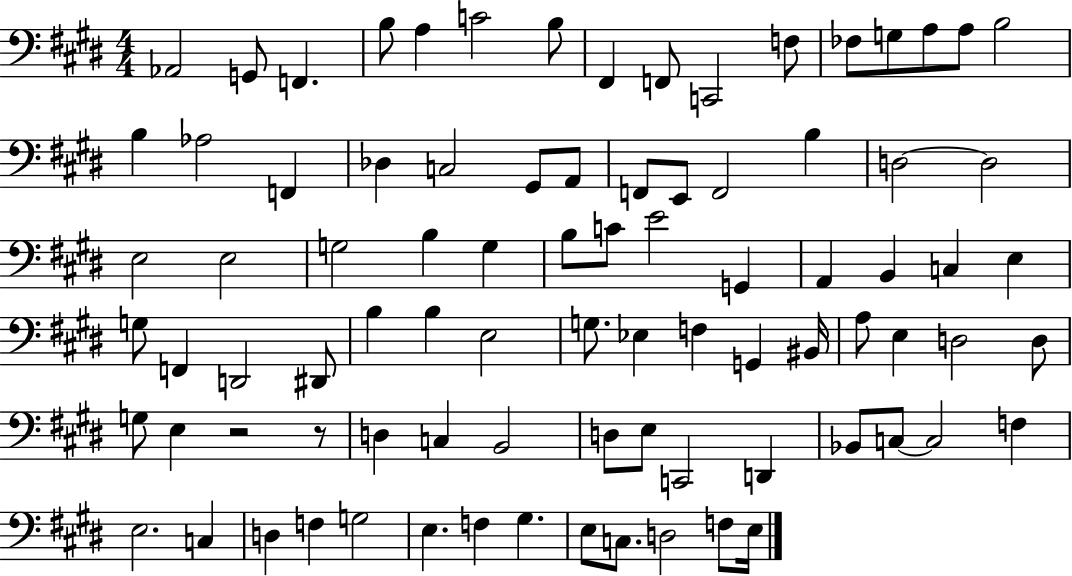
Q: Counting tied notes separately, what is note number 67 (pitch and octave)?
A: D2